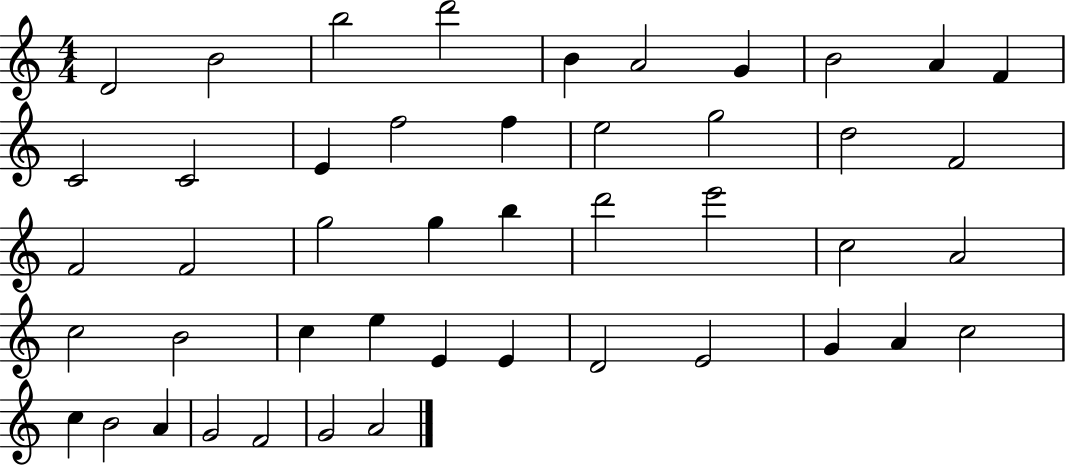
X:1
T:
M:4/4
L:1/8
K:C
D4 B4 | b4 d'4 | B2 A4 G2 | B4 A2 F2 |
C4 C4 | E2 f4 f2 | e4 g4 | d4 F4 |
F4 F4 | g4 g2 b2 | d'4 e'4 | c4 A4 |
c4 B4 | c2 e2 E2 E2 | D4 E4 | G2 A2 c4 |
c2 B4 A2 | G4 F4 | G4 A4 |]